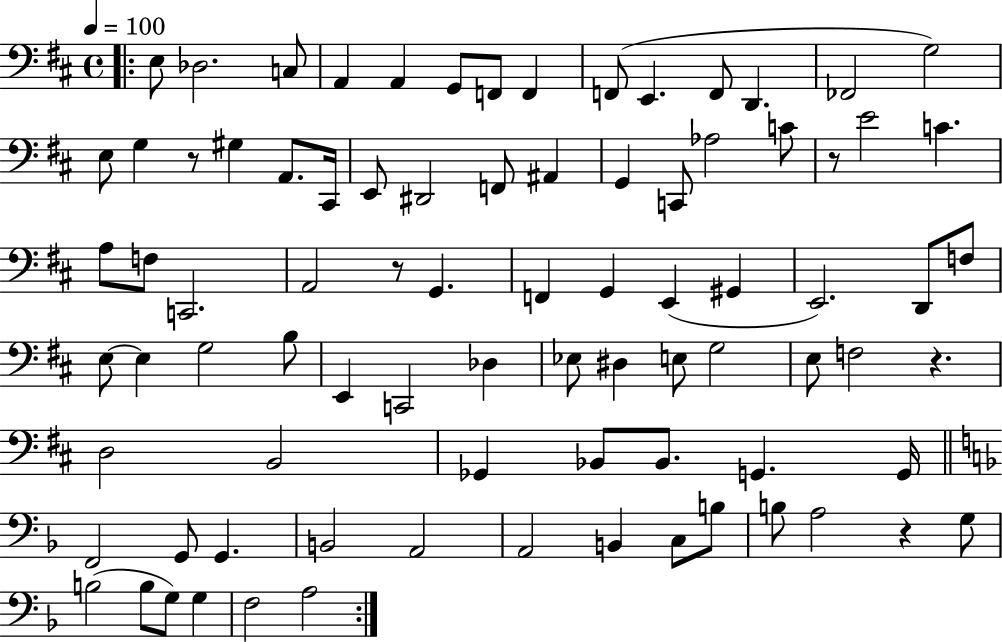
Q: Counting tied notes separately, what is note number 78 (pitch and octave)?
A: F3